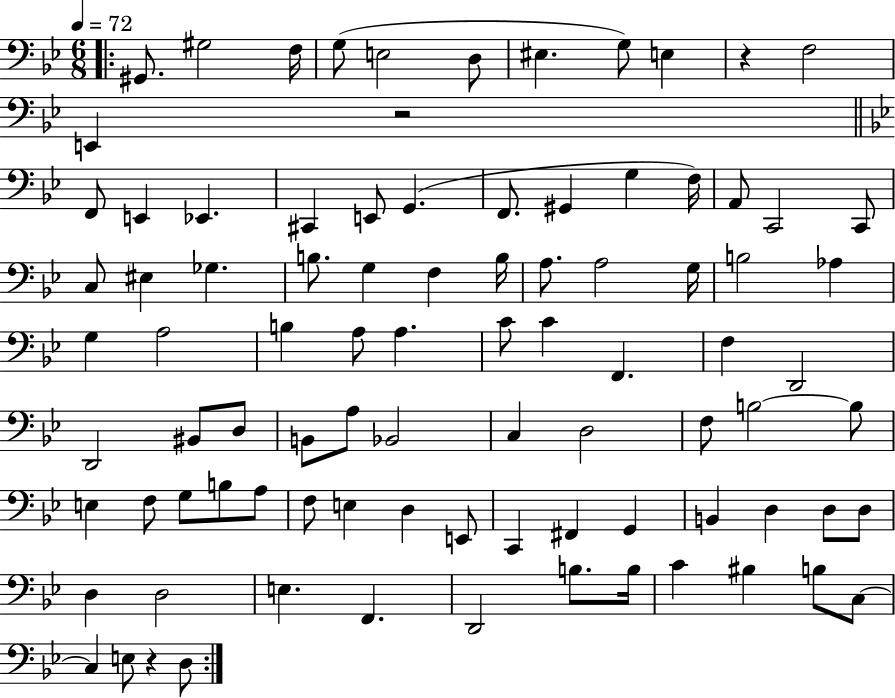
X:1
T:
M:6/8
L:1/8
Q:1/4=72
K:Bb clef=bass
|: ^G,,3/2 ^G,4 F,/2 | (G, =E,4 D, | ^E,3 G,) =E,2 | z2 F,4 |
=E,,2 z4 ||
K:Bb clef=bass
F,, =E,,2 _E,,3 | ^C,,2 =E,, (G,,3 | F,,3/2 ^G,,2 =G,2 F,/2) | A,, C,,4 C,, |
C, ^E,2 _G,3 | =B,3/2 G,2 F,2 =B,/2 | A,3/2 A,4 G,/2 | =B,4 _A,2 |
G,2 A,4 | =B,2 A, A,3 | C C2 F,,3 | F,2 D,,4 |
D,,4 ^B,, D, | =B,, A, _B,,4 | C,2 D,4 | F, =B,4- =B, |
=E,2 F, G, =B, A, | F, =E,2 D,2 =E,, | C,,2 ^F,,2 G,,2 | =B,,2 D,2 D, D, |
D,2 D,4 | =E,3 F,,3 | D,,4 =B,3/2 =B,/2 | C2 ^B,2 =B, C,- |
C,2 =E, z2 D, :|